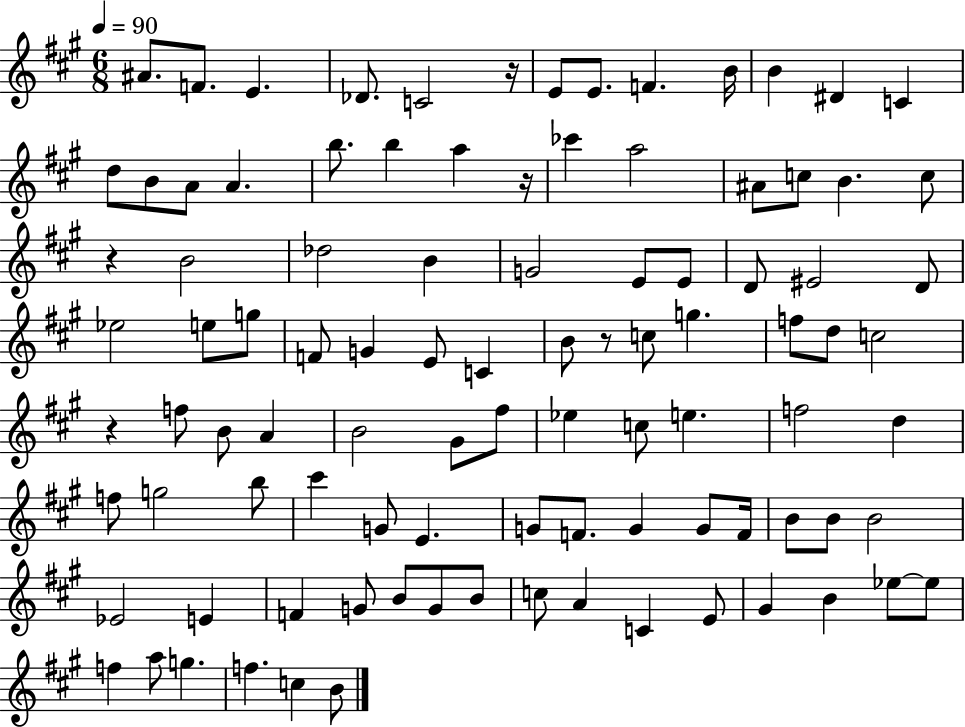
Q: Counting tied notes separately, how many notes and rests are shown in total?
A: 98